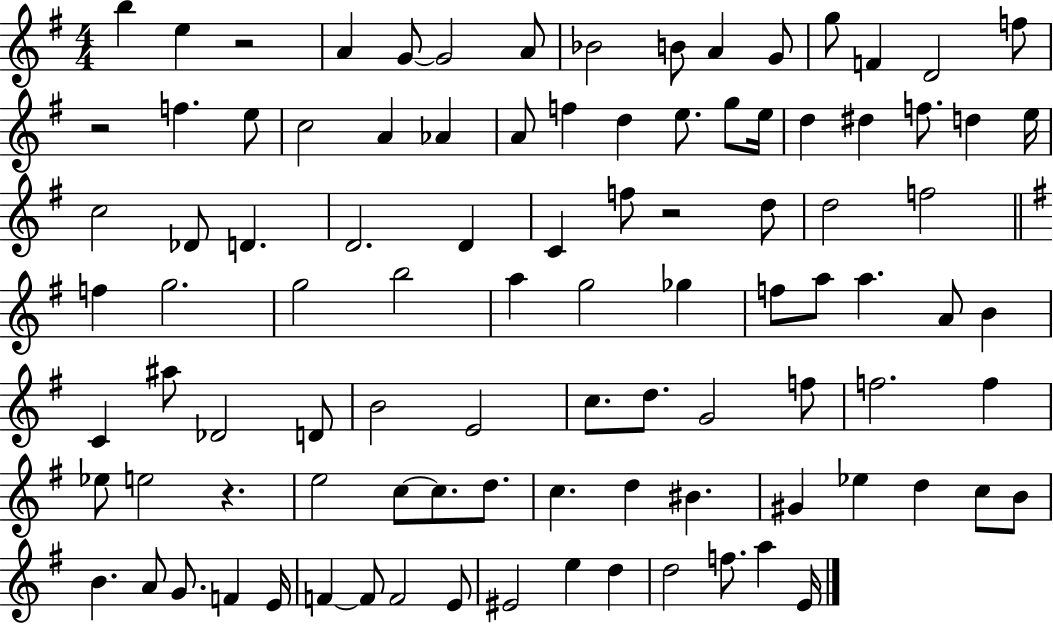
X:1
T:
M:4/4
L:1/8
K:G
b2 e2 z4 | A2 G- G4 A | _B4 =B A2 G | g =F2 D4 =f |
z4 =f3 e | c4 A2 _A2 | A =f2 d2 e3/2 g e/2 | d2 ^d2 =f3/2 =d2 e/2 |
c4 _D =D3 | D6 D2 | C2 =f z4 d | d4 =f4 ||
K:Em
=f2 g6 | g4 b4 | a2 g4 _g2 | =f a a3 A B2 |
C2 ^a _D4 =D | B4 E4 | c3/2 d3/2 G4 =f | =f6 =f2 |
_e =e4 z3 | e4 c- c3/2 d3/2 | c3 d2 ^B3 | ^G2 _e2 d2 c B |
B3 A G3/2 =F2 E/2 | =F2- =F =F4 E | ^E4 =e2 d2 | d4 =f3/2 a2 E/2 |]